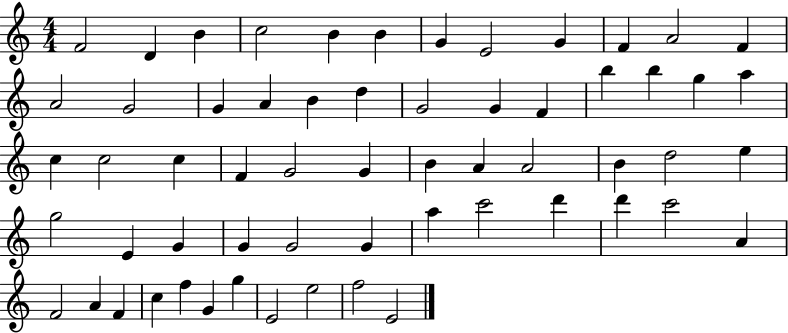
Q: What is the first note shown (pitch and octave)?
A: F4